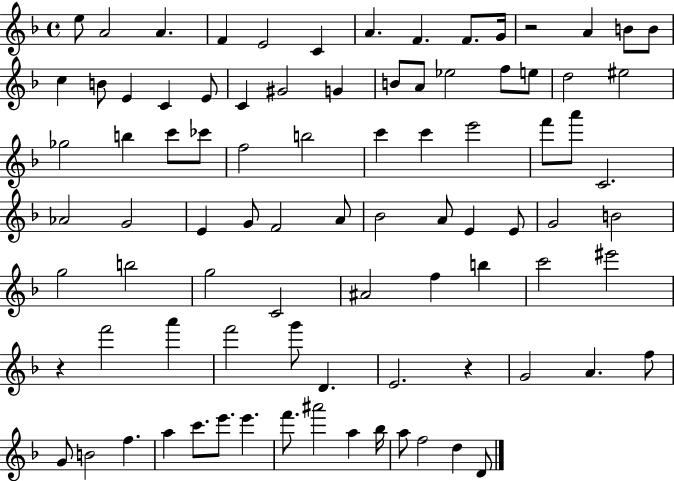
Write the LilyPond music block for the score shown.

{
  \clef treble
  \time 4/4
  \defaultTimeSignature
  \key f \major
  e''8 a'2 a'4. | f'4 e'2 c'4 | a'4. f'4. f'8. g'16 | r2 a'4 b'8 b'8 | \break c''4 b'8 e'4 c'4 e'8 | c'4 gis'2 g'4 | b'8 a'8 ees''2 f''8 e''8 | d''2 eis''2 | \break ges''2 b''4 c'''8 ces'''8 | f''2 b''2 | c'''4 c'''4 e'''2 | f'''8 a'''8 c'2. | \break aes'2 g'2 | e'4 g'8 f'2 a'8 | bes'2 a'8 e'4 e'8 | g'2 b'2 | \break g''2 b''2 | g''2 c'2 | ais'2 f''4 b''4 | c'''2 eis'''2 | \break r4 f'''2 a'''4 | f'''2 g'''8 d'4. | e'2. r4 | g'2 a'4. f''8 | \break g'8 b'2 f''4. | a''4 c'''8. e'''8. e'''4. | f'''8. ais'''2 a''4 bes''16 | a''8 f''2 d''4 d'8 | \break \bar "|."
}